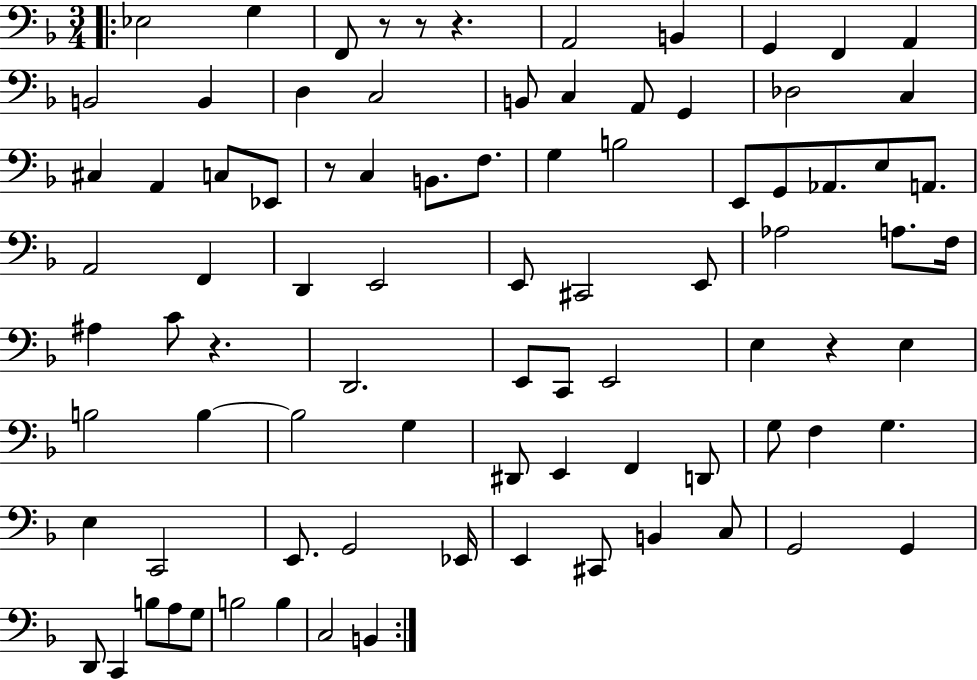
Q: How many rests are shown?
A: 6